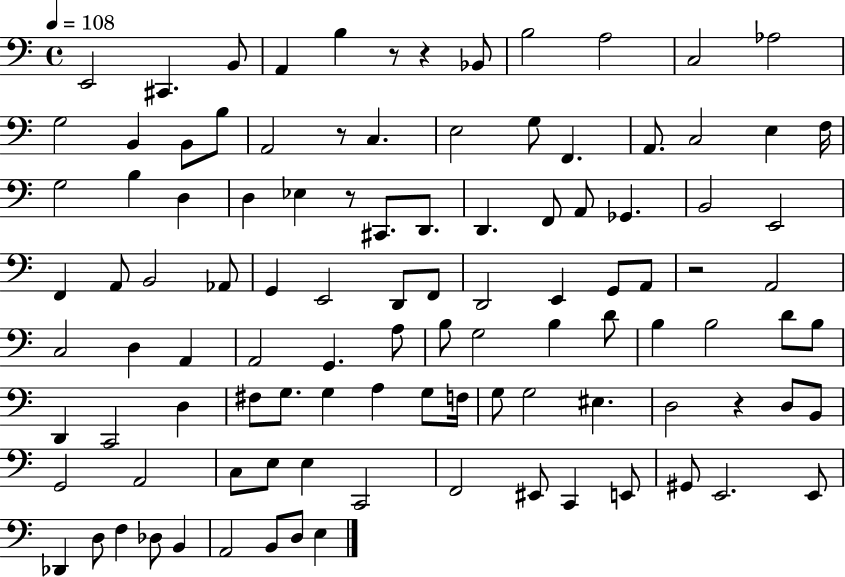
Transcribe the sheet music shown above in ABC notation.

X:1
T:
M:C
L:1/8
Q:1/4=108
K:C clef=bass
E,,4 ^C,,3 B,, | A,,2 B,2 z z2 _B,, | B,4 A,4 | C,4 _A,4 |
G,4 B,,2 B,, B, | A,,4 z C,3 | E,4 G, F,,3 | A,,3/2 C,4 E,2 F,/2 |
G,4 B,2 D,2 | D,2 _E,2 z ^C,,3/2 D,,3/2 | D,,3 F,, A,, _G,,3 | B,,4 E,,4 |
F,,2 A,, B,,4 _A,, | G,,2 E,,4 D,, F,, | D,,4 E,,2 G,, A,, | z4 A,,4 |
C,4 D,2 A,,2 | A,,4 G,,3 A, | B, G,4 B,2 D | B,2 B,4 D B, |
D,,2 C,,4 D,2 | ^F, G,3/2 G,2 A,2 G, =F,/2 | G, G,4 ^E,3 | D,4 z2 D, B,, |
G,,4 A,,4 | C, E, E,2 C,,4 | F,,4 ^E,, C,,2 =E,, | ^G,, E,,6 E,, |
_D,,2 =D, F,2 _D, B,,2 | A,,4 B,, D, E,2 |]